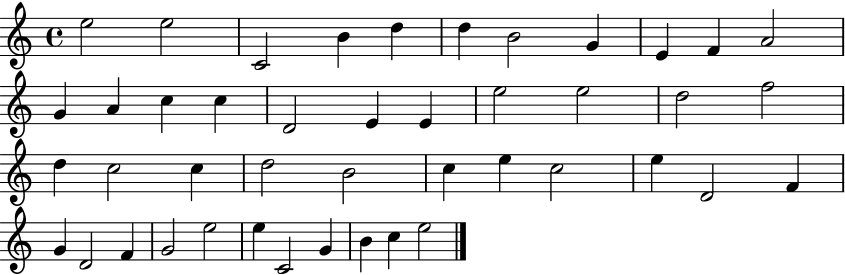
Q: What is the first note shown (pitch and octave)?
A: E5